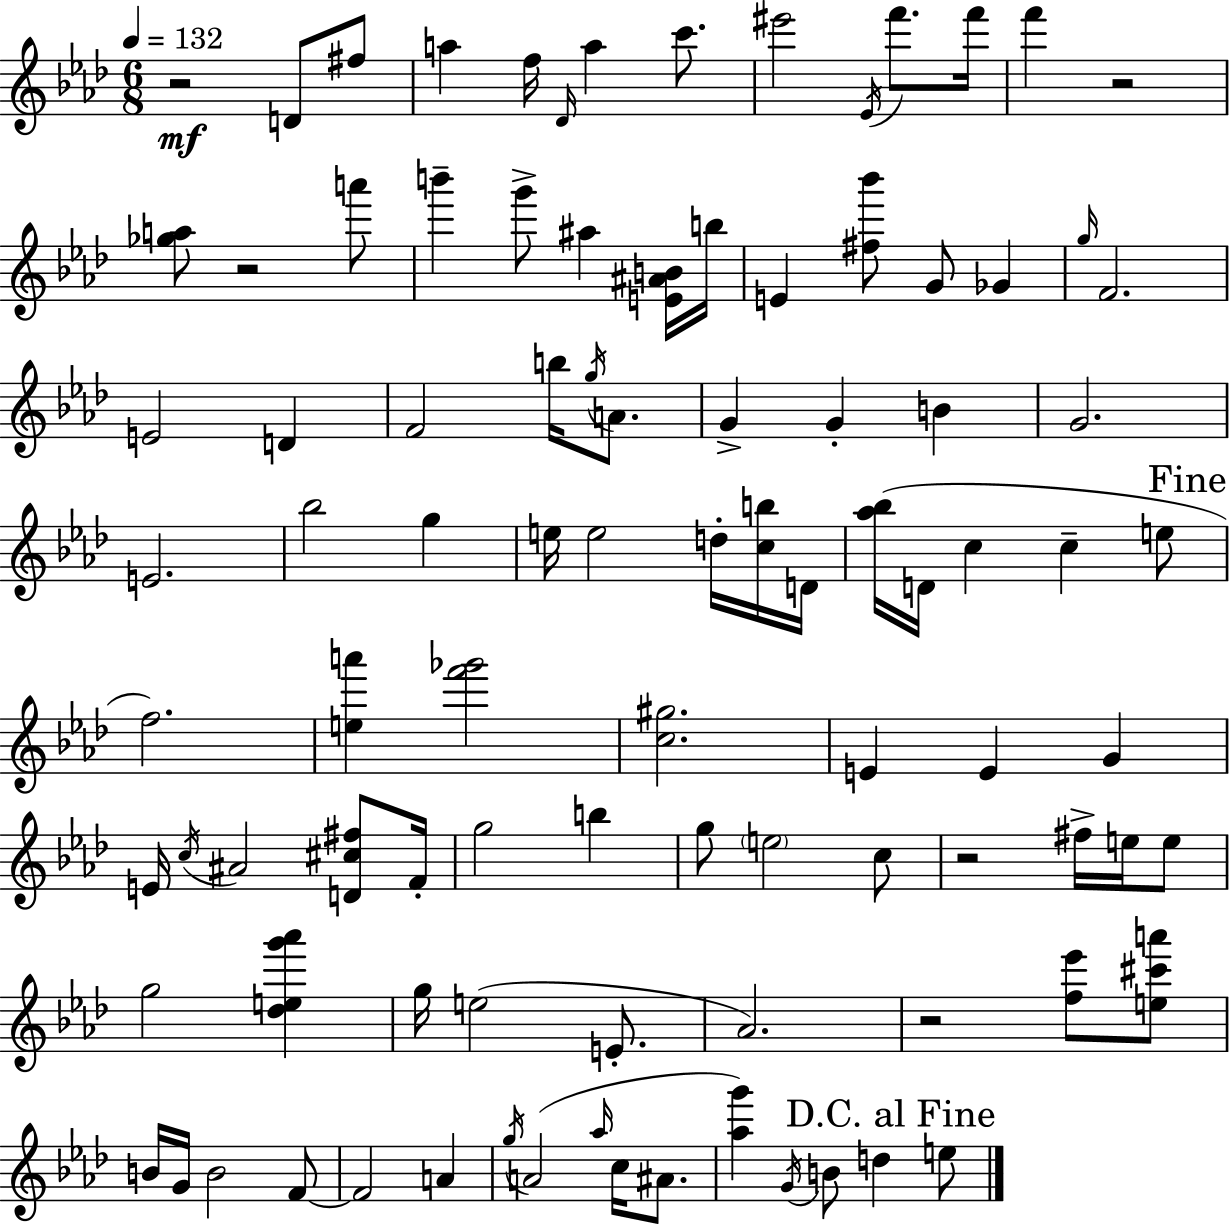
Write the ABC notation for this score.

X:1
T:
M:6/8
L:1/8
Q:1/4=132
K:Ab
!mf!z4 =D ^f | =a2 f/2 {D/2} =a2 c'3/2 | ^e'4 {/_E/2} f'3/2 f'/2 | f'2 z4 |
[_g=a] z4 =a' | !tenuto!=b'2 !accent!g' ^a2 [=E^A=B]/2 =b/2 | =E2 [^fb'] G _G2 | {g/2} F6 |
=E4 =D2 | F4 =b/2 {/g/2} =A3/2 | !accent!G2 .G2 =B2 | G6 |
=E6 | b4 g2 | =e/2 =e4 .=d/2 [c=b]/2 =D/2 | ([ab]/2 =D/2 c2 !tenuto!c2 =e "^Fine"|
f6) | [=e=a']2 [f'_g']4 | [c^g]6 | =E2 =E2 G2 |
=E/2 {/c/2} ^A4 [=D^c^f] .=F/2 | g4 =b2 | g =e4 c | z4 !accent!^f/2 =e/2 =e |
g4 [d=eg'a']2 | g/2 (=e4 .=E3/2 | A6) | z4 [fe'] [=e^c'=a'] |
=B/2 G/2 =B4 F- | F4 =A2 | {/g/2} (=A4 {_a/2} c/2 ^A3/2 | [ag']2) {/G/2} =B =d2 =e "^D.C. al Fine"|]